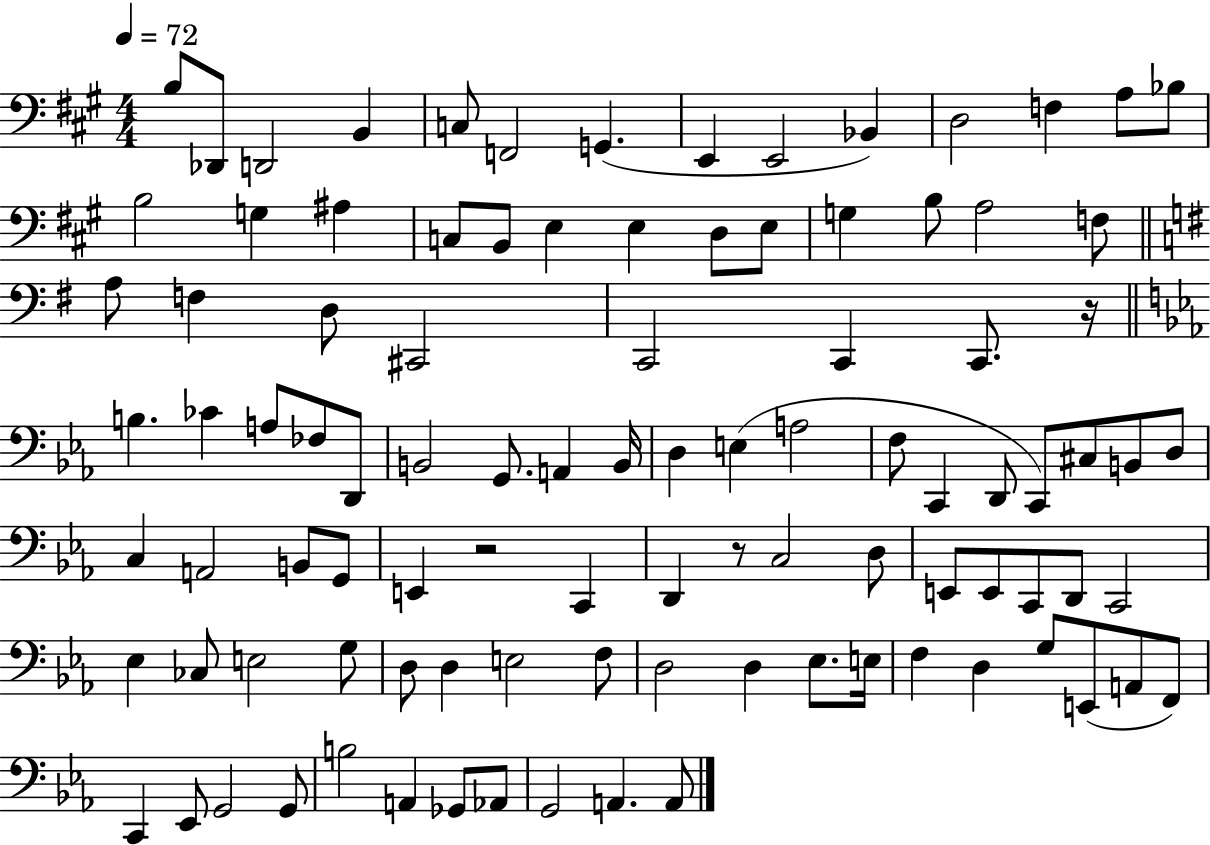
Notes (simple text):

B3/e Db2/e D2/h B2/q C3/e F2/h G2/q. E2/q E2/h Bb2/q D3/h F3/q A3/e Bb3/e B3/h G3/q A#3/q C3/e B2/e E3/q E3/q D3/e E3/e G3/q B3/e A3/h F3/e A3/e F3/q D3/e C#2/h C2/h C2/q C2/e. R/s B3/q. Cb4/q A3/e Fb3/e D2/e B2/h G2/e. A2/q B2/s D3/q E3/q A3/h F3/e C2/q D2/e C2/e C#3/e B2/e D3/e C3/q A2/h B2/e G2/e E2/q R/h C2/q D2/q R/e C3/h D3/e E2/e E2/e C2/e D2/e C2/h Eb3/q Cb3/e E3/h G3/e D3/e D3/q E3/h F3/e D3/h D3/q Eb3/e. E3/s F3/q D3/q G3/e E2/e A2/e F2/e C2/q Eb2/e G2/h G2/e B3/h A2/q Gb2/e Ab2/e G2/h A2/q. A2/e